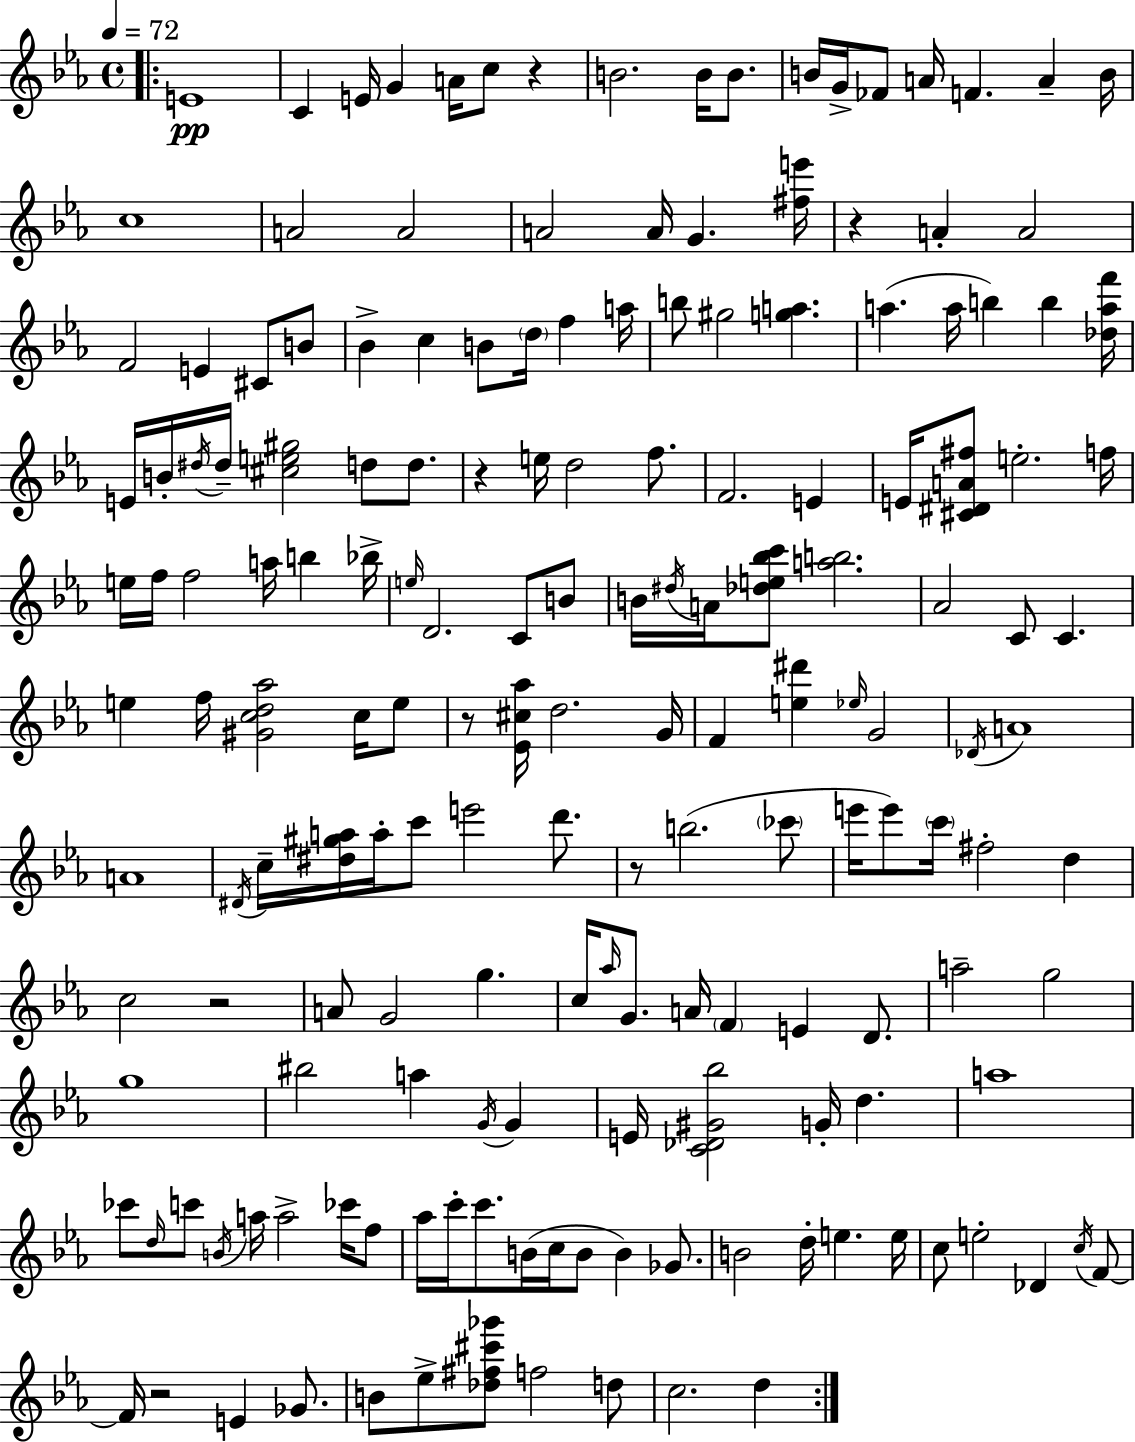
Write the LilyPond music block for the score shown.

{
  \clef treble
  \time 4/4
  \defaultTimeSignature
  \key c \minor
  \tempo 4 = 72
  \repeat volta 2 { \bar ".|:" e'1\pp | c'4 e'16 g'4 a'16 c''8 r4 | b'2. b'16 b'8. | b'16 g'16-> fes'8 a'16 f'4. a'4-- b'16 | \break c''1 | a'2 a'2 | a'2 a'16 g'4. <fis'' e'''>16 | r4 a'4-. a'2 | \break f'2 e'4 cis'8 b'8 | bes'4-> c''4 b'8 \parenthesize d''16 f''4 a''16 | b''8 gis''2 <g'' a''>4. | a''4.( a''16 b''4) b''4 <des'' a'' f'''>16 | \break e'16 b'16-. \acciaccatura { dis''16 } dis''16-- <cis'' e'' gis''>2 d''8 d''8. | r4 e''16 d''2 f''8. | f'2. e'4 | e'16 <cis' dis' a' fis''>8 e''2.-. f''16 | \break e''16 f''16 f''2 a''16 b''4 bes''16-> | \grace { e''16 } d'2. c'8 b'8 | b'16 \acciaccatura { dis''16 } a'16 <des'' e'' bes'' c'''>8 <a'' b''>2. | aes'2 c'8 c'4. | \break e''4 f''16 <gis' c'' d'' aes''>2 c''16 e''8 | r8 <ees' cis'' aes''>16 d''2. g'16 | f'4 <e'' dis'''>4 \grace { ees''16 } g'2 | \acciaccatura { des'16 } a'1 | \break a'1 | \acciaccatura { dis'16 } c''16-- <dis'' gis'' a''>16 a''16-. c'''8 e'''2 d'''8. | r8 b''2.( \parenthesize ces'''8 | e'''16 e'''8) \parenthesize c'''16 fis''2-. d''4 | \break c''2 r2 | a'8 g'2 g''4. | c''16 \grace { aes''16 } g'8. a'16 \parenthesize f'4 e'4 d'8. | a''2-- g''2 | \break g''1 | bis''2 a''4 \acciaccatura { g'16 } g'4 | e'16 <c' des' gis' bes''>2 g'16-. d''4. | a''1 | \break ces'''8 \grace { d''16 } c'''8 \acciaccatura { b'16 } a''16 a''2-> ces'''16 f''8 | aes''16 c'''16-. c'''8. b'16( c''16 b'8 b'4) ges'8. | b'2 d''16-. e''4. e''16 | c''8 e''2-. des'4 \acciaccatura { c''16 } f'8~ | \break f'16 r2 e'4 ges'8. | b'8 ees''8-> <des'' fis'' cis''' ges'''>8 f''2 d''8 | c''2. d''4 | }
}